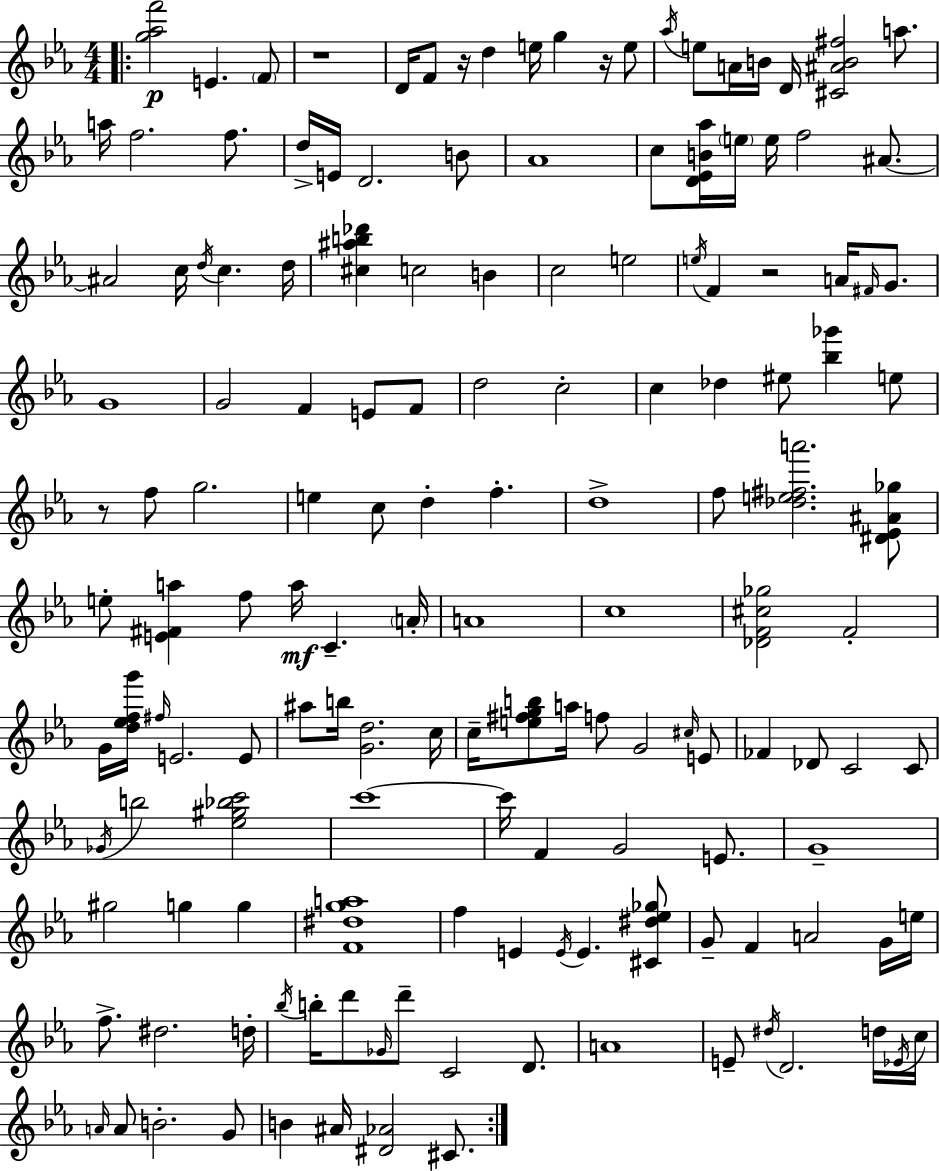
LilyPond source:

{
  \clef treble
  \numericTimeSignature
  \time 4/4
  \key c \minor
  \repeat volta 2 { \bar ".|:" <g'' aes'' f'''>2\p e'4. \parenthesize f'8 | r1 | d'16 f'8 r16 d''4 e''16 g''4 r16 e''8 | \acciaccatura { aes''16 } e''8 a'16 b'16 d'16 <cis' ais' b' fis''>2 a''8. | \break a''16 f''2. f''8. | d''16-> e'16 d'2. b'8 | aes'1 | c''8 <d' ees' b' aes''>16 \parenthesize e''16 e''16 f''2 ais'8.~ | \break ais'2 c''16 \acciaccatura { d''16 } c''4. d''16 | <cis'' ais'' b'' des'''>4 c''2 b'4 | c''2 e''2 | \acciaccatura { e''16 } f'4 r2 a'16 \grace { fis'16 } g'8. | \break g'1 | g'2 f'4 e'8 f'8 | d''2 c''2-. | c''4 des''4 eis''8 <bes'' ges'''>4 e''8 | \break r8 f''8 g''2. | e''4 c''8 d''4-. f''4.-. | d''1-> | f''8 <des'' e'' fis'' a'''>2. <dis' ees' ais' ges''>8 | \break e''8-. <e' fis' a''>4 f''8 a''16\mf c'4.-- \parenthesize a'16-. | a'1 | c''1 | <des' f' cis'' ges''>2 f'2-. | \break g'16 <d'' ees'' f'' g'''>16 \grace { fis''16 } e'2. e'8 | ais''8 b''16 <g' d''>2. c''16 | c''16-- <e'' fis'' g'' b''>8 a''16 f''8 g'2 \grace { cis''16 } e'8 | fes'4 des'8 c'2 c'8 | \break \acciaccatura { ges'16 } b''2 <ees'' gis'' bes'' c'''>2 | c'''1~ | c'''16 f'4 g'2 e'8. | g'1-- | \break gis''2 g''4 g''4 | <f' dis'' g'' a''>1 | f''4 e'4 \acciaccatura { e'16 } e'4. <cis' dis'' ees'' ges''>8 | g'8-- f'4 a'2 g'16 e''16 | \break f''8.-> dis''2. d''16-. | \acciaccatura { bes''16 } b''16-. d'''8 \grace { ges'16 } d'''8-- c'2 d'8. | a'1 | e'8-- \acciaccatura { dis''16 } d'2. d''16 \acciaccatura { ees'16 } c''16 | \break \grace { a'16 } a'8 b'2.-. g'8 | b'4 ais'16 <dis' aes'>2 cis'8. | }
}